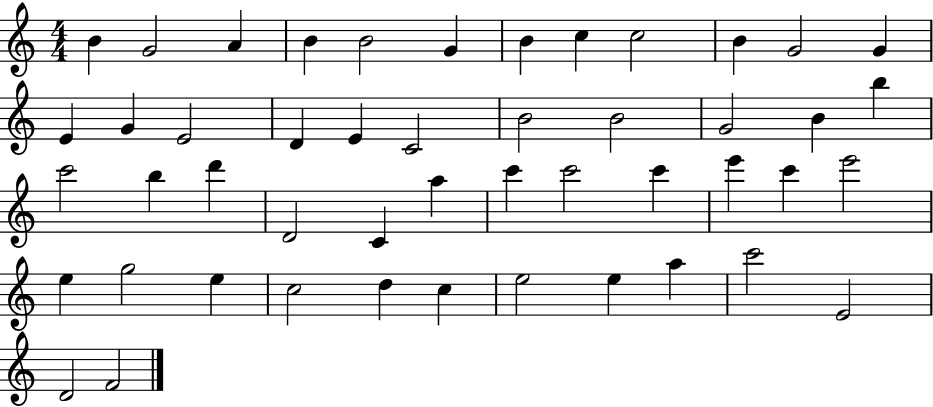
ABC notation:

X:1
T:
M:4/4
L:1/8
K:C
B2 G4 A2 | B2 B4 G2 | B2 c2 c4 | B2 G4 G2 |
E2 G2 E4 | D2 E2 C4 | B4 B4 | G4 B2 b2 |
c'4 b2 d'2 | D4 C2 a2 | c'2 c'4 c'2 | e'2 c'2 e'4 |
e2 g4 e2 | c4 d2 c2 | e4 e2 a2 | c'4 E4 |
D4 F4 |]